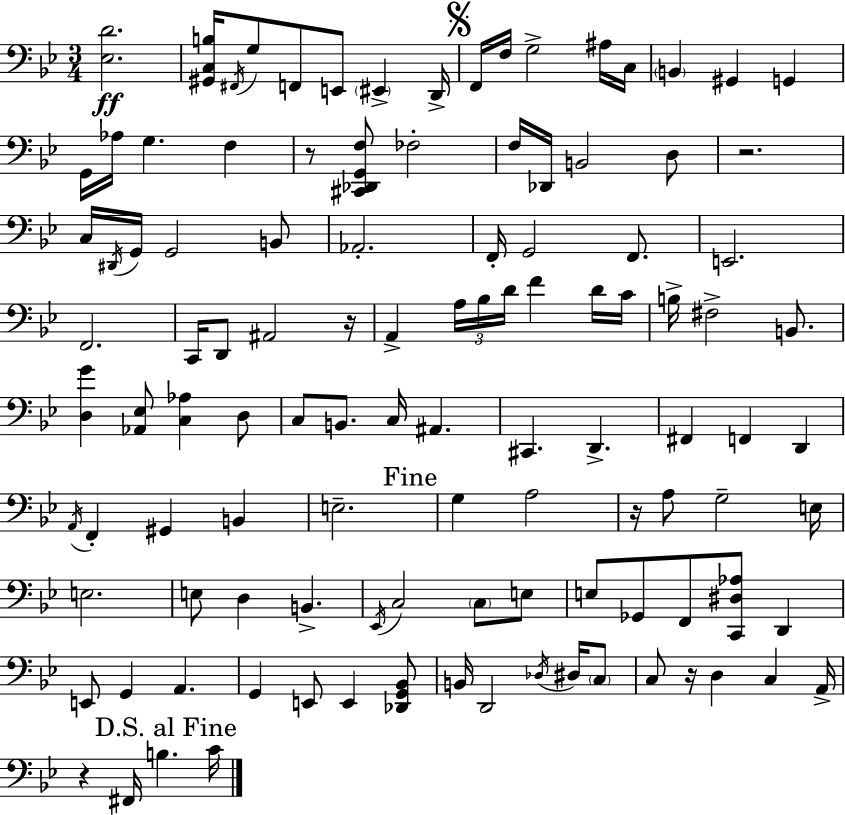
X:1
T:
M:3/4
L:1/8
K:Gm clef=bass
!ff![E,D]6 | [^G,,C,=B,]/2 {/^F,,/2} =G, =F,, =E,, !accent!^E,,2 !accent!D,,/2 !segno!| F,,/2 F,/2 !accent!G,4 ^A,/2 C,/2 | =B,,2 ^G,,2 =G,,2 |
G,,/2 _A,/2 G,3 F,2 | z [^C,,_D,,G,,F,] ._F,4 | F,/2 _D,,/2 =B,,4 =D, | z6 |
C,/2 {/^D,,/2} G,,/2 G,,4 =B,, | ._A,,6 | .F,,/2 G,,4 F,,3/2 | =E,,6 |
F,,6 | C,,/2 D,, ^A,,4 z/2 | !accent!A,,2 (3A,/2 B,/2 D/2 F2 D/2 C/2 | !accent!=B,/2 !accent!^F,4 =B,,3/2 |
[D,G]2 [_A,,E,] [C,_A,]2 D, | C, =B,,3/2 C,/2 ^A,,3 | ^C,,3 !accent!D,,3 | ^F,,2 =F,,2 D,,2 |
{/A,,/2} .F,,2 ^G,,2 =B,,2 | !tenuto!=E,6 "^Fine"| G,2 A,4 | z/2 A, !tenuto!G,4 =E,/2 |
=E,6 | =E, D,2 !accent!=B,,3 | {/E,,/2} C,4 C, =E, | =E, _G,, F,, [C,,^D,_A,] =D,,2 |
=E,, G,,2 A,,3 | G,,2 =E,, =E,,2 [_D,,G,,B,,] | =B,,/2 D,,4 {/_D,/2} ^D,/2 C, | C, z/2 D,2 C,2 !accent!A,,/2 |
z2 ^F,,/2 =B,3 C/2 "^D.S. al Fine"|]